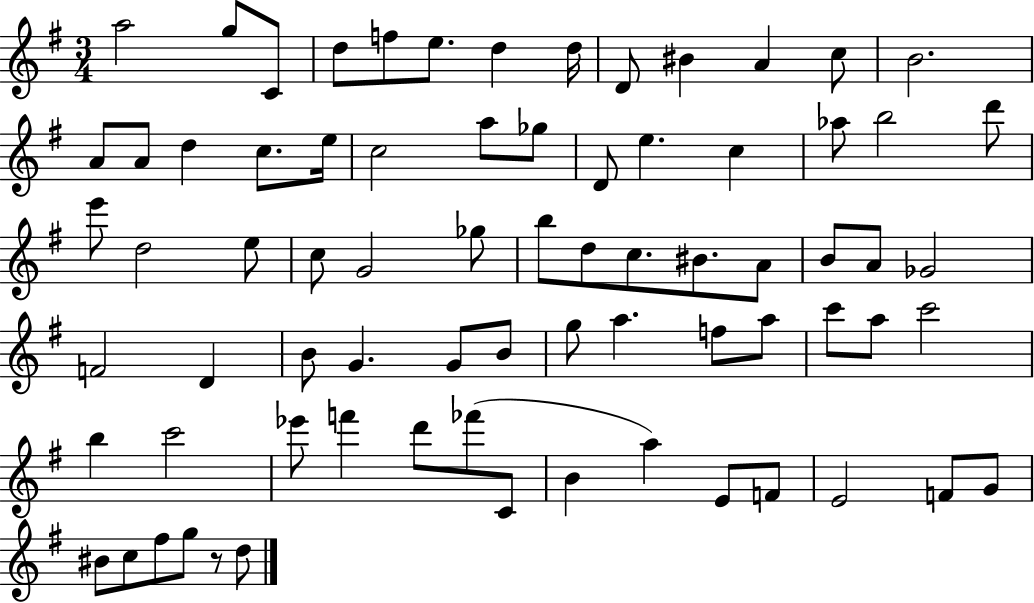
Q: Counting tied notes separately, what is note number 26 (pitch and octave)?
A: B5